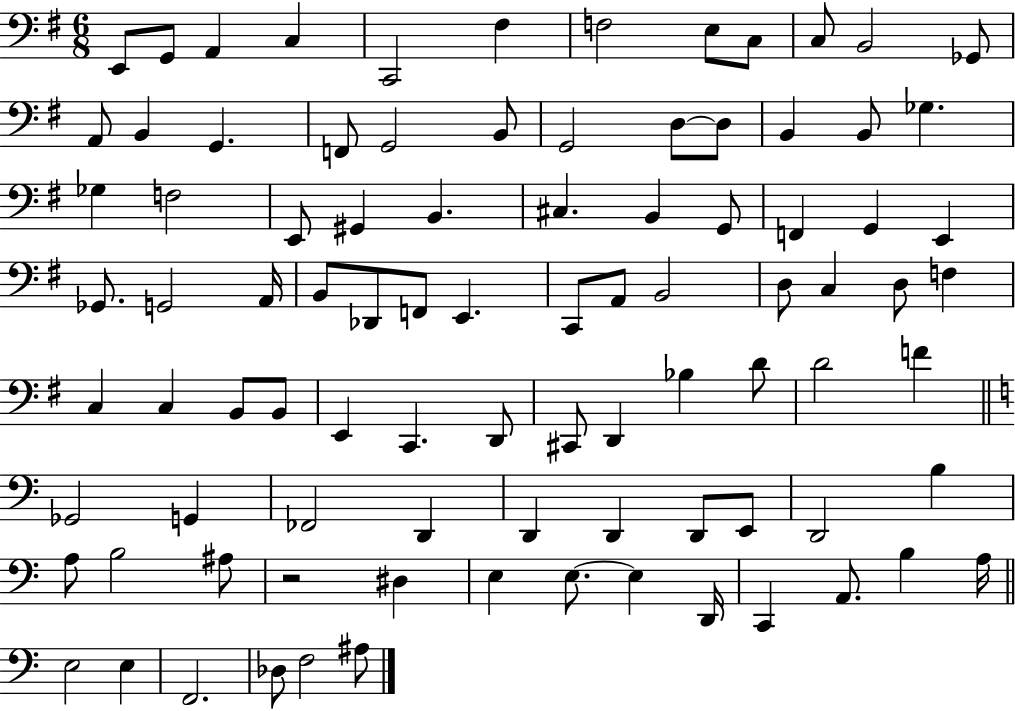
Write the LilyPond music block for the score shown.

{
  \clef bass
  \numericTimeSignature
  \time 6/8
  \key g \major
  e,8 g,8 a,4 c4 | c,2 fis4 | f2 e8 c8 | c8 b,2 ges,8 | \break a,8 b,4 g,4. | f,8 g,2 b,8 | g,2 d8~ d8 | b,4 b,8 ges4. | \break ges4 f2 | e,8 gis,4 b,4. | cis4. b,4 g,8 | f,4 g,4 e,4 | \break ges,8. g,2 a,16 | b,8 des,8 f,8 e,4. | c,8 a,8 b,2 | d8 c4 d8 f4 | \break c4 c4 b,8 b,8 | e,4 c,4. d,8 | cis,8 d,4 bes4 d'8 | d'2 f'4 | \break \bar "||" \break \key c \major ges,2 g,4 | fes,2 d,4 | d,4 d,4 d,8 e,8 | d,2 b4 | \break a8 b2 ais8 | r2 dis4 | e4 e8.~ e4 d,16 | c,4 a,8. b4 a16 | \break \bar "||" \break \key c \major e2 e4 | f,2. | des8 f2 ais8 | \bar "|."
}